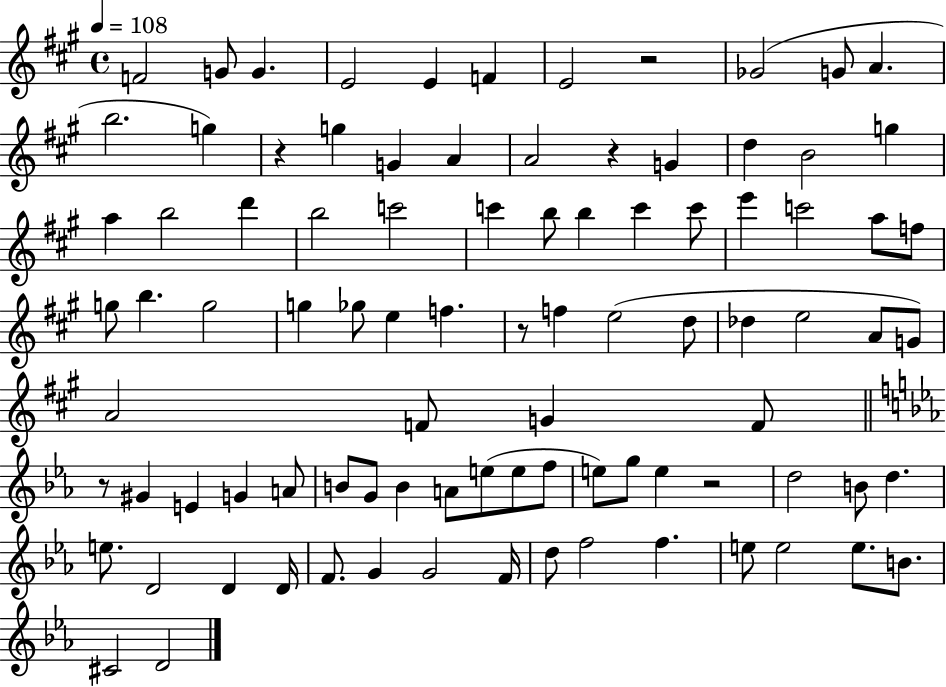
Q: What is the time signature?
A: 4/4